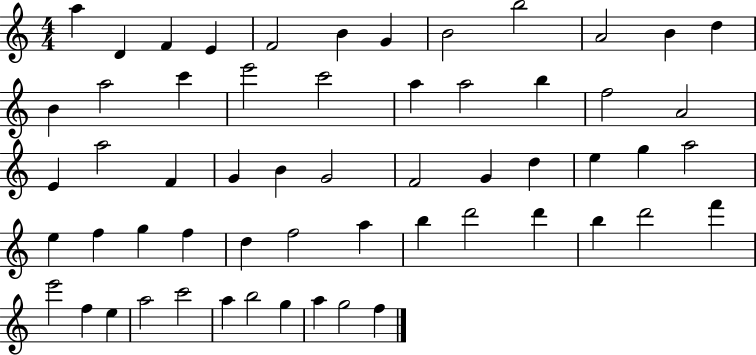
A5/q D4/q F4/q E4/q F4/h B4/q G4/q B4/h B5/h A4/h B4/q D5/q B4/q A5/h C6/q E6/h C6/h A5/q A5/h B5/q F5/h A4/h E4/q A5/h F4/q G4/q B4/q G4/h F4/h G4/q D5/q E5/q G5/q A5/h E5/q F5/q G5/q F5/q D5/q F5/h A5/q B5/q D6/h D6/q B5/q D6/h F6/q E6/h F5/q E5/q A5/h C6/h A5/q B5/h G5/q A5/q G5/h F5/q